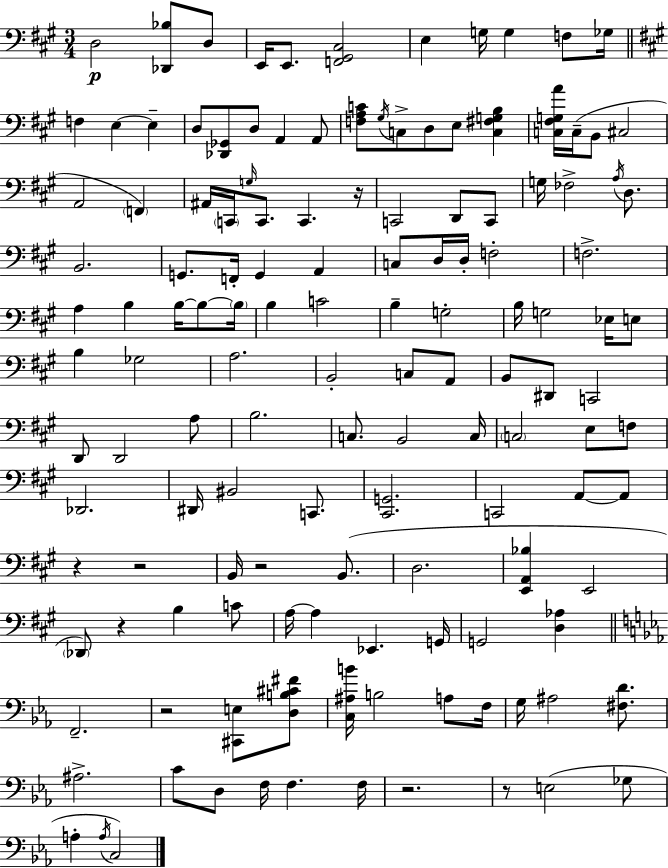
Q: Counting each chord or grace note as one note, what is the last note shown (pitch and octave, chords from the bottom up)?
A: C3